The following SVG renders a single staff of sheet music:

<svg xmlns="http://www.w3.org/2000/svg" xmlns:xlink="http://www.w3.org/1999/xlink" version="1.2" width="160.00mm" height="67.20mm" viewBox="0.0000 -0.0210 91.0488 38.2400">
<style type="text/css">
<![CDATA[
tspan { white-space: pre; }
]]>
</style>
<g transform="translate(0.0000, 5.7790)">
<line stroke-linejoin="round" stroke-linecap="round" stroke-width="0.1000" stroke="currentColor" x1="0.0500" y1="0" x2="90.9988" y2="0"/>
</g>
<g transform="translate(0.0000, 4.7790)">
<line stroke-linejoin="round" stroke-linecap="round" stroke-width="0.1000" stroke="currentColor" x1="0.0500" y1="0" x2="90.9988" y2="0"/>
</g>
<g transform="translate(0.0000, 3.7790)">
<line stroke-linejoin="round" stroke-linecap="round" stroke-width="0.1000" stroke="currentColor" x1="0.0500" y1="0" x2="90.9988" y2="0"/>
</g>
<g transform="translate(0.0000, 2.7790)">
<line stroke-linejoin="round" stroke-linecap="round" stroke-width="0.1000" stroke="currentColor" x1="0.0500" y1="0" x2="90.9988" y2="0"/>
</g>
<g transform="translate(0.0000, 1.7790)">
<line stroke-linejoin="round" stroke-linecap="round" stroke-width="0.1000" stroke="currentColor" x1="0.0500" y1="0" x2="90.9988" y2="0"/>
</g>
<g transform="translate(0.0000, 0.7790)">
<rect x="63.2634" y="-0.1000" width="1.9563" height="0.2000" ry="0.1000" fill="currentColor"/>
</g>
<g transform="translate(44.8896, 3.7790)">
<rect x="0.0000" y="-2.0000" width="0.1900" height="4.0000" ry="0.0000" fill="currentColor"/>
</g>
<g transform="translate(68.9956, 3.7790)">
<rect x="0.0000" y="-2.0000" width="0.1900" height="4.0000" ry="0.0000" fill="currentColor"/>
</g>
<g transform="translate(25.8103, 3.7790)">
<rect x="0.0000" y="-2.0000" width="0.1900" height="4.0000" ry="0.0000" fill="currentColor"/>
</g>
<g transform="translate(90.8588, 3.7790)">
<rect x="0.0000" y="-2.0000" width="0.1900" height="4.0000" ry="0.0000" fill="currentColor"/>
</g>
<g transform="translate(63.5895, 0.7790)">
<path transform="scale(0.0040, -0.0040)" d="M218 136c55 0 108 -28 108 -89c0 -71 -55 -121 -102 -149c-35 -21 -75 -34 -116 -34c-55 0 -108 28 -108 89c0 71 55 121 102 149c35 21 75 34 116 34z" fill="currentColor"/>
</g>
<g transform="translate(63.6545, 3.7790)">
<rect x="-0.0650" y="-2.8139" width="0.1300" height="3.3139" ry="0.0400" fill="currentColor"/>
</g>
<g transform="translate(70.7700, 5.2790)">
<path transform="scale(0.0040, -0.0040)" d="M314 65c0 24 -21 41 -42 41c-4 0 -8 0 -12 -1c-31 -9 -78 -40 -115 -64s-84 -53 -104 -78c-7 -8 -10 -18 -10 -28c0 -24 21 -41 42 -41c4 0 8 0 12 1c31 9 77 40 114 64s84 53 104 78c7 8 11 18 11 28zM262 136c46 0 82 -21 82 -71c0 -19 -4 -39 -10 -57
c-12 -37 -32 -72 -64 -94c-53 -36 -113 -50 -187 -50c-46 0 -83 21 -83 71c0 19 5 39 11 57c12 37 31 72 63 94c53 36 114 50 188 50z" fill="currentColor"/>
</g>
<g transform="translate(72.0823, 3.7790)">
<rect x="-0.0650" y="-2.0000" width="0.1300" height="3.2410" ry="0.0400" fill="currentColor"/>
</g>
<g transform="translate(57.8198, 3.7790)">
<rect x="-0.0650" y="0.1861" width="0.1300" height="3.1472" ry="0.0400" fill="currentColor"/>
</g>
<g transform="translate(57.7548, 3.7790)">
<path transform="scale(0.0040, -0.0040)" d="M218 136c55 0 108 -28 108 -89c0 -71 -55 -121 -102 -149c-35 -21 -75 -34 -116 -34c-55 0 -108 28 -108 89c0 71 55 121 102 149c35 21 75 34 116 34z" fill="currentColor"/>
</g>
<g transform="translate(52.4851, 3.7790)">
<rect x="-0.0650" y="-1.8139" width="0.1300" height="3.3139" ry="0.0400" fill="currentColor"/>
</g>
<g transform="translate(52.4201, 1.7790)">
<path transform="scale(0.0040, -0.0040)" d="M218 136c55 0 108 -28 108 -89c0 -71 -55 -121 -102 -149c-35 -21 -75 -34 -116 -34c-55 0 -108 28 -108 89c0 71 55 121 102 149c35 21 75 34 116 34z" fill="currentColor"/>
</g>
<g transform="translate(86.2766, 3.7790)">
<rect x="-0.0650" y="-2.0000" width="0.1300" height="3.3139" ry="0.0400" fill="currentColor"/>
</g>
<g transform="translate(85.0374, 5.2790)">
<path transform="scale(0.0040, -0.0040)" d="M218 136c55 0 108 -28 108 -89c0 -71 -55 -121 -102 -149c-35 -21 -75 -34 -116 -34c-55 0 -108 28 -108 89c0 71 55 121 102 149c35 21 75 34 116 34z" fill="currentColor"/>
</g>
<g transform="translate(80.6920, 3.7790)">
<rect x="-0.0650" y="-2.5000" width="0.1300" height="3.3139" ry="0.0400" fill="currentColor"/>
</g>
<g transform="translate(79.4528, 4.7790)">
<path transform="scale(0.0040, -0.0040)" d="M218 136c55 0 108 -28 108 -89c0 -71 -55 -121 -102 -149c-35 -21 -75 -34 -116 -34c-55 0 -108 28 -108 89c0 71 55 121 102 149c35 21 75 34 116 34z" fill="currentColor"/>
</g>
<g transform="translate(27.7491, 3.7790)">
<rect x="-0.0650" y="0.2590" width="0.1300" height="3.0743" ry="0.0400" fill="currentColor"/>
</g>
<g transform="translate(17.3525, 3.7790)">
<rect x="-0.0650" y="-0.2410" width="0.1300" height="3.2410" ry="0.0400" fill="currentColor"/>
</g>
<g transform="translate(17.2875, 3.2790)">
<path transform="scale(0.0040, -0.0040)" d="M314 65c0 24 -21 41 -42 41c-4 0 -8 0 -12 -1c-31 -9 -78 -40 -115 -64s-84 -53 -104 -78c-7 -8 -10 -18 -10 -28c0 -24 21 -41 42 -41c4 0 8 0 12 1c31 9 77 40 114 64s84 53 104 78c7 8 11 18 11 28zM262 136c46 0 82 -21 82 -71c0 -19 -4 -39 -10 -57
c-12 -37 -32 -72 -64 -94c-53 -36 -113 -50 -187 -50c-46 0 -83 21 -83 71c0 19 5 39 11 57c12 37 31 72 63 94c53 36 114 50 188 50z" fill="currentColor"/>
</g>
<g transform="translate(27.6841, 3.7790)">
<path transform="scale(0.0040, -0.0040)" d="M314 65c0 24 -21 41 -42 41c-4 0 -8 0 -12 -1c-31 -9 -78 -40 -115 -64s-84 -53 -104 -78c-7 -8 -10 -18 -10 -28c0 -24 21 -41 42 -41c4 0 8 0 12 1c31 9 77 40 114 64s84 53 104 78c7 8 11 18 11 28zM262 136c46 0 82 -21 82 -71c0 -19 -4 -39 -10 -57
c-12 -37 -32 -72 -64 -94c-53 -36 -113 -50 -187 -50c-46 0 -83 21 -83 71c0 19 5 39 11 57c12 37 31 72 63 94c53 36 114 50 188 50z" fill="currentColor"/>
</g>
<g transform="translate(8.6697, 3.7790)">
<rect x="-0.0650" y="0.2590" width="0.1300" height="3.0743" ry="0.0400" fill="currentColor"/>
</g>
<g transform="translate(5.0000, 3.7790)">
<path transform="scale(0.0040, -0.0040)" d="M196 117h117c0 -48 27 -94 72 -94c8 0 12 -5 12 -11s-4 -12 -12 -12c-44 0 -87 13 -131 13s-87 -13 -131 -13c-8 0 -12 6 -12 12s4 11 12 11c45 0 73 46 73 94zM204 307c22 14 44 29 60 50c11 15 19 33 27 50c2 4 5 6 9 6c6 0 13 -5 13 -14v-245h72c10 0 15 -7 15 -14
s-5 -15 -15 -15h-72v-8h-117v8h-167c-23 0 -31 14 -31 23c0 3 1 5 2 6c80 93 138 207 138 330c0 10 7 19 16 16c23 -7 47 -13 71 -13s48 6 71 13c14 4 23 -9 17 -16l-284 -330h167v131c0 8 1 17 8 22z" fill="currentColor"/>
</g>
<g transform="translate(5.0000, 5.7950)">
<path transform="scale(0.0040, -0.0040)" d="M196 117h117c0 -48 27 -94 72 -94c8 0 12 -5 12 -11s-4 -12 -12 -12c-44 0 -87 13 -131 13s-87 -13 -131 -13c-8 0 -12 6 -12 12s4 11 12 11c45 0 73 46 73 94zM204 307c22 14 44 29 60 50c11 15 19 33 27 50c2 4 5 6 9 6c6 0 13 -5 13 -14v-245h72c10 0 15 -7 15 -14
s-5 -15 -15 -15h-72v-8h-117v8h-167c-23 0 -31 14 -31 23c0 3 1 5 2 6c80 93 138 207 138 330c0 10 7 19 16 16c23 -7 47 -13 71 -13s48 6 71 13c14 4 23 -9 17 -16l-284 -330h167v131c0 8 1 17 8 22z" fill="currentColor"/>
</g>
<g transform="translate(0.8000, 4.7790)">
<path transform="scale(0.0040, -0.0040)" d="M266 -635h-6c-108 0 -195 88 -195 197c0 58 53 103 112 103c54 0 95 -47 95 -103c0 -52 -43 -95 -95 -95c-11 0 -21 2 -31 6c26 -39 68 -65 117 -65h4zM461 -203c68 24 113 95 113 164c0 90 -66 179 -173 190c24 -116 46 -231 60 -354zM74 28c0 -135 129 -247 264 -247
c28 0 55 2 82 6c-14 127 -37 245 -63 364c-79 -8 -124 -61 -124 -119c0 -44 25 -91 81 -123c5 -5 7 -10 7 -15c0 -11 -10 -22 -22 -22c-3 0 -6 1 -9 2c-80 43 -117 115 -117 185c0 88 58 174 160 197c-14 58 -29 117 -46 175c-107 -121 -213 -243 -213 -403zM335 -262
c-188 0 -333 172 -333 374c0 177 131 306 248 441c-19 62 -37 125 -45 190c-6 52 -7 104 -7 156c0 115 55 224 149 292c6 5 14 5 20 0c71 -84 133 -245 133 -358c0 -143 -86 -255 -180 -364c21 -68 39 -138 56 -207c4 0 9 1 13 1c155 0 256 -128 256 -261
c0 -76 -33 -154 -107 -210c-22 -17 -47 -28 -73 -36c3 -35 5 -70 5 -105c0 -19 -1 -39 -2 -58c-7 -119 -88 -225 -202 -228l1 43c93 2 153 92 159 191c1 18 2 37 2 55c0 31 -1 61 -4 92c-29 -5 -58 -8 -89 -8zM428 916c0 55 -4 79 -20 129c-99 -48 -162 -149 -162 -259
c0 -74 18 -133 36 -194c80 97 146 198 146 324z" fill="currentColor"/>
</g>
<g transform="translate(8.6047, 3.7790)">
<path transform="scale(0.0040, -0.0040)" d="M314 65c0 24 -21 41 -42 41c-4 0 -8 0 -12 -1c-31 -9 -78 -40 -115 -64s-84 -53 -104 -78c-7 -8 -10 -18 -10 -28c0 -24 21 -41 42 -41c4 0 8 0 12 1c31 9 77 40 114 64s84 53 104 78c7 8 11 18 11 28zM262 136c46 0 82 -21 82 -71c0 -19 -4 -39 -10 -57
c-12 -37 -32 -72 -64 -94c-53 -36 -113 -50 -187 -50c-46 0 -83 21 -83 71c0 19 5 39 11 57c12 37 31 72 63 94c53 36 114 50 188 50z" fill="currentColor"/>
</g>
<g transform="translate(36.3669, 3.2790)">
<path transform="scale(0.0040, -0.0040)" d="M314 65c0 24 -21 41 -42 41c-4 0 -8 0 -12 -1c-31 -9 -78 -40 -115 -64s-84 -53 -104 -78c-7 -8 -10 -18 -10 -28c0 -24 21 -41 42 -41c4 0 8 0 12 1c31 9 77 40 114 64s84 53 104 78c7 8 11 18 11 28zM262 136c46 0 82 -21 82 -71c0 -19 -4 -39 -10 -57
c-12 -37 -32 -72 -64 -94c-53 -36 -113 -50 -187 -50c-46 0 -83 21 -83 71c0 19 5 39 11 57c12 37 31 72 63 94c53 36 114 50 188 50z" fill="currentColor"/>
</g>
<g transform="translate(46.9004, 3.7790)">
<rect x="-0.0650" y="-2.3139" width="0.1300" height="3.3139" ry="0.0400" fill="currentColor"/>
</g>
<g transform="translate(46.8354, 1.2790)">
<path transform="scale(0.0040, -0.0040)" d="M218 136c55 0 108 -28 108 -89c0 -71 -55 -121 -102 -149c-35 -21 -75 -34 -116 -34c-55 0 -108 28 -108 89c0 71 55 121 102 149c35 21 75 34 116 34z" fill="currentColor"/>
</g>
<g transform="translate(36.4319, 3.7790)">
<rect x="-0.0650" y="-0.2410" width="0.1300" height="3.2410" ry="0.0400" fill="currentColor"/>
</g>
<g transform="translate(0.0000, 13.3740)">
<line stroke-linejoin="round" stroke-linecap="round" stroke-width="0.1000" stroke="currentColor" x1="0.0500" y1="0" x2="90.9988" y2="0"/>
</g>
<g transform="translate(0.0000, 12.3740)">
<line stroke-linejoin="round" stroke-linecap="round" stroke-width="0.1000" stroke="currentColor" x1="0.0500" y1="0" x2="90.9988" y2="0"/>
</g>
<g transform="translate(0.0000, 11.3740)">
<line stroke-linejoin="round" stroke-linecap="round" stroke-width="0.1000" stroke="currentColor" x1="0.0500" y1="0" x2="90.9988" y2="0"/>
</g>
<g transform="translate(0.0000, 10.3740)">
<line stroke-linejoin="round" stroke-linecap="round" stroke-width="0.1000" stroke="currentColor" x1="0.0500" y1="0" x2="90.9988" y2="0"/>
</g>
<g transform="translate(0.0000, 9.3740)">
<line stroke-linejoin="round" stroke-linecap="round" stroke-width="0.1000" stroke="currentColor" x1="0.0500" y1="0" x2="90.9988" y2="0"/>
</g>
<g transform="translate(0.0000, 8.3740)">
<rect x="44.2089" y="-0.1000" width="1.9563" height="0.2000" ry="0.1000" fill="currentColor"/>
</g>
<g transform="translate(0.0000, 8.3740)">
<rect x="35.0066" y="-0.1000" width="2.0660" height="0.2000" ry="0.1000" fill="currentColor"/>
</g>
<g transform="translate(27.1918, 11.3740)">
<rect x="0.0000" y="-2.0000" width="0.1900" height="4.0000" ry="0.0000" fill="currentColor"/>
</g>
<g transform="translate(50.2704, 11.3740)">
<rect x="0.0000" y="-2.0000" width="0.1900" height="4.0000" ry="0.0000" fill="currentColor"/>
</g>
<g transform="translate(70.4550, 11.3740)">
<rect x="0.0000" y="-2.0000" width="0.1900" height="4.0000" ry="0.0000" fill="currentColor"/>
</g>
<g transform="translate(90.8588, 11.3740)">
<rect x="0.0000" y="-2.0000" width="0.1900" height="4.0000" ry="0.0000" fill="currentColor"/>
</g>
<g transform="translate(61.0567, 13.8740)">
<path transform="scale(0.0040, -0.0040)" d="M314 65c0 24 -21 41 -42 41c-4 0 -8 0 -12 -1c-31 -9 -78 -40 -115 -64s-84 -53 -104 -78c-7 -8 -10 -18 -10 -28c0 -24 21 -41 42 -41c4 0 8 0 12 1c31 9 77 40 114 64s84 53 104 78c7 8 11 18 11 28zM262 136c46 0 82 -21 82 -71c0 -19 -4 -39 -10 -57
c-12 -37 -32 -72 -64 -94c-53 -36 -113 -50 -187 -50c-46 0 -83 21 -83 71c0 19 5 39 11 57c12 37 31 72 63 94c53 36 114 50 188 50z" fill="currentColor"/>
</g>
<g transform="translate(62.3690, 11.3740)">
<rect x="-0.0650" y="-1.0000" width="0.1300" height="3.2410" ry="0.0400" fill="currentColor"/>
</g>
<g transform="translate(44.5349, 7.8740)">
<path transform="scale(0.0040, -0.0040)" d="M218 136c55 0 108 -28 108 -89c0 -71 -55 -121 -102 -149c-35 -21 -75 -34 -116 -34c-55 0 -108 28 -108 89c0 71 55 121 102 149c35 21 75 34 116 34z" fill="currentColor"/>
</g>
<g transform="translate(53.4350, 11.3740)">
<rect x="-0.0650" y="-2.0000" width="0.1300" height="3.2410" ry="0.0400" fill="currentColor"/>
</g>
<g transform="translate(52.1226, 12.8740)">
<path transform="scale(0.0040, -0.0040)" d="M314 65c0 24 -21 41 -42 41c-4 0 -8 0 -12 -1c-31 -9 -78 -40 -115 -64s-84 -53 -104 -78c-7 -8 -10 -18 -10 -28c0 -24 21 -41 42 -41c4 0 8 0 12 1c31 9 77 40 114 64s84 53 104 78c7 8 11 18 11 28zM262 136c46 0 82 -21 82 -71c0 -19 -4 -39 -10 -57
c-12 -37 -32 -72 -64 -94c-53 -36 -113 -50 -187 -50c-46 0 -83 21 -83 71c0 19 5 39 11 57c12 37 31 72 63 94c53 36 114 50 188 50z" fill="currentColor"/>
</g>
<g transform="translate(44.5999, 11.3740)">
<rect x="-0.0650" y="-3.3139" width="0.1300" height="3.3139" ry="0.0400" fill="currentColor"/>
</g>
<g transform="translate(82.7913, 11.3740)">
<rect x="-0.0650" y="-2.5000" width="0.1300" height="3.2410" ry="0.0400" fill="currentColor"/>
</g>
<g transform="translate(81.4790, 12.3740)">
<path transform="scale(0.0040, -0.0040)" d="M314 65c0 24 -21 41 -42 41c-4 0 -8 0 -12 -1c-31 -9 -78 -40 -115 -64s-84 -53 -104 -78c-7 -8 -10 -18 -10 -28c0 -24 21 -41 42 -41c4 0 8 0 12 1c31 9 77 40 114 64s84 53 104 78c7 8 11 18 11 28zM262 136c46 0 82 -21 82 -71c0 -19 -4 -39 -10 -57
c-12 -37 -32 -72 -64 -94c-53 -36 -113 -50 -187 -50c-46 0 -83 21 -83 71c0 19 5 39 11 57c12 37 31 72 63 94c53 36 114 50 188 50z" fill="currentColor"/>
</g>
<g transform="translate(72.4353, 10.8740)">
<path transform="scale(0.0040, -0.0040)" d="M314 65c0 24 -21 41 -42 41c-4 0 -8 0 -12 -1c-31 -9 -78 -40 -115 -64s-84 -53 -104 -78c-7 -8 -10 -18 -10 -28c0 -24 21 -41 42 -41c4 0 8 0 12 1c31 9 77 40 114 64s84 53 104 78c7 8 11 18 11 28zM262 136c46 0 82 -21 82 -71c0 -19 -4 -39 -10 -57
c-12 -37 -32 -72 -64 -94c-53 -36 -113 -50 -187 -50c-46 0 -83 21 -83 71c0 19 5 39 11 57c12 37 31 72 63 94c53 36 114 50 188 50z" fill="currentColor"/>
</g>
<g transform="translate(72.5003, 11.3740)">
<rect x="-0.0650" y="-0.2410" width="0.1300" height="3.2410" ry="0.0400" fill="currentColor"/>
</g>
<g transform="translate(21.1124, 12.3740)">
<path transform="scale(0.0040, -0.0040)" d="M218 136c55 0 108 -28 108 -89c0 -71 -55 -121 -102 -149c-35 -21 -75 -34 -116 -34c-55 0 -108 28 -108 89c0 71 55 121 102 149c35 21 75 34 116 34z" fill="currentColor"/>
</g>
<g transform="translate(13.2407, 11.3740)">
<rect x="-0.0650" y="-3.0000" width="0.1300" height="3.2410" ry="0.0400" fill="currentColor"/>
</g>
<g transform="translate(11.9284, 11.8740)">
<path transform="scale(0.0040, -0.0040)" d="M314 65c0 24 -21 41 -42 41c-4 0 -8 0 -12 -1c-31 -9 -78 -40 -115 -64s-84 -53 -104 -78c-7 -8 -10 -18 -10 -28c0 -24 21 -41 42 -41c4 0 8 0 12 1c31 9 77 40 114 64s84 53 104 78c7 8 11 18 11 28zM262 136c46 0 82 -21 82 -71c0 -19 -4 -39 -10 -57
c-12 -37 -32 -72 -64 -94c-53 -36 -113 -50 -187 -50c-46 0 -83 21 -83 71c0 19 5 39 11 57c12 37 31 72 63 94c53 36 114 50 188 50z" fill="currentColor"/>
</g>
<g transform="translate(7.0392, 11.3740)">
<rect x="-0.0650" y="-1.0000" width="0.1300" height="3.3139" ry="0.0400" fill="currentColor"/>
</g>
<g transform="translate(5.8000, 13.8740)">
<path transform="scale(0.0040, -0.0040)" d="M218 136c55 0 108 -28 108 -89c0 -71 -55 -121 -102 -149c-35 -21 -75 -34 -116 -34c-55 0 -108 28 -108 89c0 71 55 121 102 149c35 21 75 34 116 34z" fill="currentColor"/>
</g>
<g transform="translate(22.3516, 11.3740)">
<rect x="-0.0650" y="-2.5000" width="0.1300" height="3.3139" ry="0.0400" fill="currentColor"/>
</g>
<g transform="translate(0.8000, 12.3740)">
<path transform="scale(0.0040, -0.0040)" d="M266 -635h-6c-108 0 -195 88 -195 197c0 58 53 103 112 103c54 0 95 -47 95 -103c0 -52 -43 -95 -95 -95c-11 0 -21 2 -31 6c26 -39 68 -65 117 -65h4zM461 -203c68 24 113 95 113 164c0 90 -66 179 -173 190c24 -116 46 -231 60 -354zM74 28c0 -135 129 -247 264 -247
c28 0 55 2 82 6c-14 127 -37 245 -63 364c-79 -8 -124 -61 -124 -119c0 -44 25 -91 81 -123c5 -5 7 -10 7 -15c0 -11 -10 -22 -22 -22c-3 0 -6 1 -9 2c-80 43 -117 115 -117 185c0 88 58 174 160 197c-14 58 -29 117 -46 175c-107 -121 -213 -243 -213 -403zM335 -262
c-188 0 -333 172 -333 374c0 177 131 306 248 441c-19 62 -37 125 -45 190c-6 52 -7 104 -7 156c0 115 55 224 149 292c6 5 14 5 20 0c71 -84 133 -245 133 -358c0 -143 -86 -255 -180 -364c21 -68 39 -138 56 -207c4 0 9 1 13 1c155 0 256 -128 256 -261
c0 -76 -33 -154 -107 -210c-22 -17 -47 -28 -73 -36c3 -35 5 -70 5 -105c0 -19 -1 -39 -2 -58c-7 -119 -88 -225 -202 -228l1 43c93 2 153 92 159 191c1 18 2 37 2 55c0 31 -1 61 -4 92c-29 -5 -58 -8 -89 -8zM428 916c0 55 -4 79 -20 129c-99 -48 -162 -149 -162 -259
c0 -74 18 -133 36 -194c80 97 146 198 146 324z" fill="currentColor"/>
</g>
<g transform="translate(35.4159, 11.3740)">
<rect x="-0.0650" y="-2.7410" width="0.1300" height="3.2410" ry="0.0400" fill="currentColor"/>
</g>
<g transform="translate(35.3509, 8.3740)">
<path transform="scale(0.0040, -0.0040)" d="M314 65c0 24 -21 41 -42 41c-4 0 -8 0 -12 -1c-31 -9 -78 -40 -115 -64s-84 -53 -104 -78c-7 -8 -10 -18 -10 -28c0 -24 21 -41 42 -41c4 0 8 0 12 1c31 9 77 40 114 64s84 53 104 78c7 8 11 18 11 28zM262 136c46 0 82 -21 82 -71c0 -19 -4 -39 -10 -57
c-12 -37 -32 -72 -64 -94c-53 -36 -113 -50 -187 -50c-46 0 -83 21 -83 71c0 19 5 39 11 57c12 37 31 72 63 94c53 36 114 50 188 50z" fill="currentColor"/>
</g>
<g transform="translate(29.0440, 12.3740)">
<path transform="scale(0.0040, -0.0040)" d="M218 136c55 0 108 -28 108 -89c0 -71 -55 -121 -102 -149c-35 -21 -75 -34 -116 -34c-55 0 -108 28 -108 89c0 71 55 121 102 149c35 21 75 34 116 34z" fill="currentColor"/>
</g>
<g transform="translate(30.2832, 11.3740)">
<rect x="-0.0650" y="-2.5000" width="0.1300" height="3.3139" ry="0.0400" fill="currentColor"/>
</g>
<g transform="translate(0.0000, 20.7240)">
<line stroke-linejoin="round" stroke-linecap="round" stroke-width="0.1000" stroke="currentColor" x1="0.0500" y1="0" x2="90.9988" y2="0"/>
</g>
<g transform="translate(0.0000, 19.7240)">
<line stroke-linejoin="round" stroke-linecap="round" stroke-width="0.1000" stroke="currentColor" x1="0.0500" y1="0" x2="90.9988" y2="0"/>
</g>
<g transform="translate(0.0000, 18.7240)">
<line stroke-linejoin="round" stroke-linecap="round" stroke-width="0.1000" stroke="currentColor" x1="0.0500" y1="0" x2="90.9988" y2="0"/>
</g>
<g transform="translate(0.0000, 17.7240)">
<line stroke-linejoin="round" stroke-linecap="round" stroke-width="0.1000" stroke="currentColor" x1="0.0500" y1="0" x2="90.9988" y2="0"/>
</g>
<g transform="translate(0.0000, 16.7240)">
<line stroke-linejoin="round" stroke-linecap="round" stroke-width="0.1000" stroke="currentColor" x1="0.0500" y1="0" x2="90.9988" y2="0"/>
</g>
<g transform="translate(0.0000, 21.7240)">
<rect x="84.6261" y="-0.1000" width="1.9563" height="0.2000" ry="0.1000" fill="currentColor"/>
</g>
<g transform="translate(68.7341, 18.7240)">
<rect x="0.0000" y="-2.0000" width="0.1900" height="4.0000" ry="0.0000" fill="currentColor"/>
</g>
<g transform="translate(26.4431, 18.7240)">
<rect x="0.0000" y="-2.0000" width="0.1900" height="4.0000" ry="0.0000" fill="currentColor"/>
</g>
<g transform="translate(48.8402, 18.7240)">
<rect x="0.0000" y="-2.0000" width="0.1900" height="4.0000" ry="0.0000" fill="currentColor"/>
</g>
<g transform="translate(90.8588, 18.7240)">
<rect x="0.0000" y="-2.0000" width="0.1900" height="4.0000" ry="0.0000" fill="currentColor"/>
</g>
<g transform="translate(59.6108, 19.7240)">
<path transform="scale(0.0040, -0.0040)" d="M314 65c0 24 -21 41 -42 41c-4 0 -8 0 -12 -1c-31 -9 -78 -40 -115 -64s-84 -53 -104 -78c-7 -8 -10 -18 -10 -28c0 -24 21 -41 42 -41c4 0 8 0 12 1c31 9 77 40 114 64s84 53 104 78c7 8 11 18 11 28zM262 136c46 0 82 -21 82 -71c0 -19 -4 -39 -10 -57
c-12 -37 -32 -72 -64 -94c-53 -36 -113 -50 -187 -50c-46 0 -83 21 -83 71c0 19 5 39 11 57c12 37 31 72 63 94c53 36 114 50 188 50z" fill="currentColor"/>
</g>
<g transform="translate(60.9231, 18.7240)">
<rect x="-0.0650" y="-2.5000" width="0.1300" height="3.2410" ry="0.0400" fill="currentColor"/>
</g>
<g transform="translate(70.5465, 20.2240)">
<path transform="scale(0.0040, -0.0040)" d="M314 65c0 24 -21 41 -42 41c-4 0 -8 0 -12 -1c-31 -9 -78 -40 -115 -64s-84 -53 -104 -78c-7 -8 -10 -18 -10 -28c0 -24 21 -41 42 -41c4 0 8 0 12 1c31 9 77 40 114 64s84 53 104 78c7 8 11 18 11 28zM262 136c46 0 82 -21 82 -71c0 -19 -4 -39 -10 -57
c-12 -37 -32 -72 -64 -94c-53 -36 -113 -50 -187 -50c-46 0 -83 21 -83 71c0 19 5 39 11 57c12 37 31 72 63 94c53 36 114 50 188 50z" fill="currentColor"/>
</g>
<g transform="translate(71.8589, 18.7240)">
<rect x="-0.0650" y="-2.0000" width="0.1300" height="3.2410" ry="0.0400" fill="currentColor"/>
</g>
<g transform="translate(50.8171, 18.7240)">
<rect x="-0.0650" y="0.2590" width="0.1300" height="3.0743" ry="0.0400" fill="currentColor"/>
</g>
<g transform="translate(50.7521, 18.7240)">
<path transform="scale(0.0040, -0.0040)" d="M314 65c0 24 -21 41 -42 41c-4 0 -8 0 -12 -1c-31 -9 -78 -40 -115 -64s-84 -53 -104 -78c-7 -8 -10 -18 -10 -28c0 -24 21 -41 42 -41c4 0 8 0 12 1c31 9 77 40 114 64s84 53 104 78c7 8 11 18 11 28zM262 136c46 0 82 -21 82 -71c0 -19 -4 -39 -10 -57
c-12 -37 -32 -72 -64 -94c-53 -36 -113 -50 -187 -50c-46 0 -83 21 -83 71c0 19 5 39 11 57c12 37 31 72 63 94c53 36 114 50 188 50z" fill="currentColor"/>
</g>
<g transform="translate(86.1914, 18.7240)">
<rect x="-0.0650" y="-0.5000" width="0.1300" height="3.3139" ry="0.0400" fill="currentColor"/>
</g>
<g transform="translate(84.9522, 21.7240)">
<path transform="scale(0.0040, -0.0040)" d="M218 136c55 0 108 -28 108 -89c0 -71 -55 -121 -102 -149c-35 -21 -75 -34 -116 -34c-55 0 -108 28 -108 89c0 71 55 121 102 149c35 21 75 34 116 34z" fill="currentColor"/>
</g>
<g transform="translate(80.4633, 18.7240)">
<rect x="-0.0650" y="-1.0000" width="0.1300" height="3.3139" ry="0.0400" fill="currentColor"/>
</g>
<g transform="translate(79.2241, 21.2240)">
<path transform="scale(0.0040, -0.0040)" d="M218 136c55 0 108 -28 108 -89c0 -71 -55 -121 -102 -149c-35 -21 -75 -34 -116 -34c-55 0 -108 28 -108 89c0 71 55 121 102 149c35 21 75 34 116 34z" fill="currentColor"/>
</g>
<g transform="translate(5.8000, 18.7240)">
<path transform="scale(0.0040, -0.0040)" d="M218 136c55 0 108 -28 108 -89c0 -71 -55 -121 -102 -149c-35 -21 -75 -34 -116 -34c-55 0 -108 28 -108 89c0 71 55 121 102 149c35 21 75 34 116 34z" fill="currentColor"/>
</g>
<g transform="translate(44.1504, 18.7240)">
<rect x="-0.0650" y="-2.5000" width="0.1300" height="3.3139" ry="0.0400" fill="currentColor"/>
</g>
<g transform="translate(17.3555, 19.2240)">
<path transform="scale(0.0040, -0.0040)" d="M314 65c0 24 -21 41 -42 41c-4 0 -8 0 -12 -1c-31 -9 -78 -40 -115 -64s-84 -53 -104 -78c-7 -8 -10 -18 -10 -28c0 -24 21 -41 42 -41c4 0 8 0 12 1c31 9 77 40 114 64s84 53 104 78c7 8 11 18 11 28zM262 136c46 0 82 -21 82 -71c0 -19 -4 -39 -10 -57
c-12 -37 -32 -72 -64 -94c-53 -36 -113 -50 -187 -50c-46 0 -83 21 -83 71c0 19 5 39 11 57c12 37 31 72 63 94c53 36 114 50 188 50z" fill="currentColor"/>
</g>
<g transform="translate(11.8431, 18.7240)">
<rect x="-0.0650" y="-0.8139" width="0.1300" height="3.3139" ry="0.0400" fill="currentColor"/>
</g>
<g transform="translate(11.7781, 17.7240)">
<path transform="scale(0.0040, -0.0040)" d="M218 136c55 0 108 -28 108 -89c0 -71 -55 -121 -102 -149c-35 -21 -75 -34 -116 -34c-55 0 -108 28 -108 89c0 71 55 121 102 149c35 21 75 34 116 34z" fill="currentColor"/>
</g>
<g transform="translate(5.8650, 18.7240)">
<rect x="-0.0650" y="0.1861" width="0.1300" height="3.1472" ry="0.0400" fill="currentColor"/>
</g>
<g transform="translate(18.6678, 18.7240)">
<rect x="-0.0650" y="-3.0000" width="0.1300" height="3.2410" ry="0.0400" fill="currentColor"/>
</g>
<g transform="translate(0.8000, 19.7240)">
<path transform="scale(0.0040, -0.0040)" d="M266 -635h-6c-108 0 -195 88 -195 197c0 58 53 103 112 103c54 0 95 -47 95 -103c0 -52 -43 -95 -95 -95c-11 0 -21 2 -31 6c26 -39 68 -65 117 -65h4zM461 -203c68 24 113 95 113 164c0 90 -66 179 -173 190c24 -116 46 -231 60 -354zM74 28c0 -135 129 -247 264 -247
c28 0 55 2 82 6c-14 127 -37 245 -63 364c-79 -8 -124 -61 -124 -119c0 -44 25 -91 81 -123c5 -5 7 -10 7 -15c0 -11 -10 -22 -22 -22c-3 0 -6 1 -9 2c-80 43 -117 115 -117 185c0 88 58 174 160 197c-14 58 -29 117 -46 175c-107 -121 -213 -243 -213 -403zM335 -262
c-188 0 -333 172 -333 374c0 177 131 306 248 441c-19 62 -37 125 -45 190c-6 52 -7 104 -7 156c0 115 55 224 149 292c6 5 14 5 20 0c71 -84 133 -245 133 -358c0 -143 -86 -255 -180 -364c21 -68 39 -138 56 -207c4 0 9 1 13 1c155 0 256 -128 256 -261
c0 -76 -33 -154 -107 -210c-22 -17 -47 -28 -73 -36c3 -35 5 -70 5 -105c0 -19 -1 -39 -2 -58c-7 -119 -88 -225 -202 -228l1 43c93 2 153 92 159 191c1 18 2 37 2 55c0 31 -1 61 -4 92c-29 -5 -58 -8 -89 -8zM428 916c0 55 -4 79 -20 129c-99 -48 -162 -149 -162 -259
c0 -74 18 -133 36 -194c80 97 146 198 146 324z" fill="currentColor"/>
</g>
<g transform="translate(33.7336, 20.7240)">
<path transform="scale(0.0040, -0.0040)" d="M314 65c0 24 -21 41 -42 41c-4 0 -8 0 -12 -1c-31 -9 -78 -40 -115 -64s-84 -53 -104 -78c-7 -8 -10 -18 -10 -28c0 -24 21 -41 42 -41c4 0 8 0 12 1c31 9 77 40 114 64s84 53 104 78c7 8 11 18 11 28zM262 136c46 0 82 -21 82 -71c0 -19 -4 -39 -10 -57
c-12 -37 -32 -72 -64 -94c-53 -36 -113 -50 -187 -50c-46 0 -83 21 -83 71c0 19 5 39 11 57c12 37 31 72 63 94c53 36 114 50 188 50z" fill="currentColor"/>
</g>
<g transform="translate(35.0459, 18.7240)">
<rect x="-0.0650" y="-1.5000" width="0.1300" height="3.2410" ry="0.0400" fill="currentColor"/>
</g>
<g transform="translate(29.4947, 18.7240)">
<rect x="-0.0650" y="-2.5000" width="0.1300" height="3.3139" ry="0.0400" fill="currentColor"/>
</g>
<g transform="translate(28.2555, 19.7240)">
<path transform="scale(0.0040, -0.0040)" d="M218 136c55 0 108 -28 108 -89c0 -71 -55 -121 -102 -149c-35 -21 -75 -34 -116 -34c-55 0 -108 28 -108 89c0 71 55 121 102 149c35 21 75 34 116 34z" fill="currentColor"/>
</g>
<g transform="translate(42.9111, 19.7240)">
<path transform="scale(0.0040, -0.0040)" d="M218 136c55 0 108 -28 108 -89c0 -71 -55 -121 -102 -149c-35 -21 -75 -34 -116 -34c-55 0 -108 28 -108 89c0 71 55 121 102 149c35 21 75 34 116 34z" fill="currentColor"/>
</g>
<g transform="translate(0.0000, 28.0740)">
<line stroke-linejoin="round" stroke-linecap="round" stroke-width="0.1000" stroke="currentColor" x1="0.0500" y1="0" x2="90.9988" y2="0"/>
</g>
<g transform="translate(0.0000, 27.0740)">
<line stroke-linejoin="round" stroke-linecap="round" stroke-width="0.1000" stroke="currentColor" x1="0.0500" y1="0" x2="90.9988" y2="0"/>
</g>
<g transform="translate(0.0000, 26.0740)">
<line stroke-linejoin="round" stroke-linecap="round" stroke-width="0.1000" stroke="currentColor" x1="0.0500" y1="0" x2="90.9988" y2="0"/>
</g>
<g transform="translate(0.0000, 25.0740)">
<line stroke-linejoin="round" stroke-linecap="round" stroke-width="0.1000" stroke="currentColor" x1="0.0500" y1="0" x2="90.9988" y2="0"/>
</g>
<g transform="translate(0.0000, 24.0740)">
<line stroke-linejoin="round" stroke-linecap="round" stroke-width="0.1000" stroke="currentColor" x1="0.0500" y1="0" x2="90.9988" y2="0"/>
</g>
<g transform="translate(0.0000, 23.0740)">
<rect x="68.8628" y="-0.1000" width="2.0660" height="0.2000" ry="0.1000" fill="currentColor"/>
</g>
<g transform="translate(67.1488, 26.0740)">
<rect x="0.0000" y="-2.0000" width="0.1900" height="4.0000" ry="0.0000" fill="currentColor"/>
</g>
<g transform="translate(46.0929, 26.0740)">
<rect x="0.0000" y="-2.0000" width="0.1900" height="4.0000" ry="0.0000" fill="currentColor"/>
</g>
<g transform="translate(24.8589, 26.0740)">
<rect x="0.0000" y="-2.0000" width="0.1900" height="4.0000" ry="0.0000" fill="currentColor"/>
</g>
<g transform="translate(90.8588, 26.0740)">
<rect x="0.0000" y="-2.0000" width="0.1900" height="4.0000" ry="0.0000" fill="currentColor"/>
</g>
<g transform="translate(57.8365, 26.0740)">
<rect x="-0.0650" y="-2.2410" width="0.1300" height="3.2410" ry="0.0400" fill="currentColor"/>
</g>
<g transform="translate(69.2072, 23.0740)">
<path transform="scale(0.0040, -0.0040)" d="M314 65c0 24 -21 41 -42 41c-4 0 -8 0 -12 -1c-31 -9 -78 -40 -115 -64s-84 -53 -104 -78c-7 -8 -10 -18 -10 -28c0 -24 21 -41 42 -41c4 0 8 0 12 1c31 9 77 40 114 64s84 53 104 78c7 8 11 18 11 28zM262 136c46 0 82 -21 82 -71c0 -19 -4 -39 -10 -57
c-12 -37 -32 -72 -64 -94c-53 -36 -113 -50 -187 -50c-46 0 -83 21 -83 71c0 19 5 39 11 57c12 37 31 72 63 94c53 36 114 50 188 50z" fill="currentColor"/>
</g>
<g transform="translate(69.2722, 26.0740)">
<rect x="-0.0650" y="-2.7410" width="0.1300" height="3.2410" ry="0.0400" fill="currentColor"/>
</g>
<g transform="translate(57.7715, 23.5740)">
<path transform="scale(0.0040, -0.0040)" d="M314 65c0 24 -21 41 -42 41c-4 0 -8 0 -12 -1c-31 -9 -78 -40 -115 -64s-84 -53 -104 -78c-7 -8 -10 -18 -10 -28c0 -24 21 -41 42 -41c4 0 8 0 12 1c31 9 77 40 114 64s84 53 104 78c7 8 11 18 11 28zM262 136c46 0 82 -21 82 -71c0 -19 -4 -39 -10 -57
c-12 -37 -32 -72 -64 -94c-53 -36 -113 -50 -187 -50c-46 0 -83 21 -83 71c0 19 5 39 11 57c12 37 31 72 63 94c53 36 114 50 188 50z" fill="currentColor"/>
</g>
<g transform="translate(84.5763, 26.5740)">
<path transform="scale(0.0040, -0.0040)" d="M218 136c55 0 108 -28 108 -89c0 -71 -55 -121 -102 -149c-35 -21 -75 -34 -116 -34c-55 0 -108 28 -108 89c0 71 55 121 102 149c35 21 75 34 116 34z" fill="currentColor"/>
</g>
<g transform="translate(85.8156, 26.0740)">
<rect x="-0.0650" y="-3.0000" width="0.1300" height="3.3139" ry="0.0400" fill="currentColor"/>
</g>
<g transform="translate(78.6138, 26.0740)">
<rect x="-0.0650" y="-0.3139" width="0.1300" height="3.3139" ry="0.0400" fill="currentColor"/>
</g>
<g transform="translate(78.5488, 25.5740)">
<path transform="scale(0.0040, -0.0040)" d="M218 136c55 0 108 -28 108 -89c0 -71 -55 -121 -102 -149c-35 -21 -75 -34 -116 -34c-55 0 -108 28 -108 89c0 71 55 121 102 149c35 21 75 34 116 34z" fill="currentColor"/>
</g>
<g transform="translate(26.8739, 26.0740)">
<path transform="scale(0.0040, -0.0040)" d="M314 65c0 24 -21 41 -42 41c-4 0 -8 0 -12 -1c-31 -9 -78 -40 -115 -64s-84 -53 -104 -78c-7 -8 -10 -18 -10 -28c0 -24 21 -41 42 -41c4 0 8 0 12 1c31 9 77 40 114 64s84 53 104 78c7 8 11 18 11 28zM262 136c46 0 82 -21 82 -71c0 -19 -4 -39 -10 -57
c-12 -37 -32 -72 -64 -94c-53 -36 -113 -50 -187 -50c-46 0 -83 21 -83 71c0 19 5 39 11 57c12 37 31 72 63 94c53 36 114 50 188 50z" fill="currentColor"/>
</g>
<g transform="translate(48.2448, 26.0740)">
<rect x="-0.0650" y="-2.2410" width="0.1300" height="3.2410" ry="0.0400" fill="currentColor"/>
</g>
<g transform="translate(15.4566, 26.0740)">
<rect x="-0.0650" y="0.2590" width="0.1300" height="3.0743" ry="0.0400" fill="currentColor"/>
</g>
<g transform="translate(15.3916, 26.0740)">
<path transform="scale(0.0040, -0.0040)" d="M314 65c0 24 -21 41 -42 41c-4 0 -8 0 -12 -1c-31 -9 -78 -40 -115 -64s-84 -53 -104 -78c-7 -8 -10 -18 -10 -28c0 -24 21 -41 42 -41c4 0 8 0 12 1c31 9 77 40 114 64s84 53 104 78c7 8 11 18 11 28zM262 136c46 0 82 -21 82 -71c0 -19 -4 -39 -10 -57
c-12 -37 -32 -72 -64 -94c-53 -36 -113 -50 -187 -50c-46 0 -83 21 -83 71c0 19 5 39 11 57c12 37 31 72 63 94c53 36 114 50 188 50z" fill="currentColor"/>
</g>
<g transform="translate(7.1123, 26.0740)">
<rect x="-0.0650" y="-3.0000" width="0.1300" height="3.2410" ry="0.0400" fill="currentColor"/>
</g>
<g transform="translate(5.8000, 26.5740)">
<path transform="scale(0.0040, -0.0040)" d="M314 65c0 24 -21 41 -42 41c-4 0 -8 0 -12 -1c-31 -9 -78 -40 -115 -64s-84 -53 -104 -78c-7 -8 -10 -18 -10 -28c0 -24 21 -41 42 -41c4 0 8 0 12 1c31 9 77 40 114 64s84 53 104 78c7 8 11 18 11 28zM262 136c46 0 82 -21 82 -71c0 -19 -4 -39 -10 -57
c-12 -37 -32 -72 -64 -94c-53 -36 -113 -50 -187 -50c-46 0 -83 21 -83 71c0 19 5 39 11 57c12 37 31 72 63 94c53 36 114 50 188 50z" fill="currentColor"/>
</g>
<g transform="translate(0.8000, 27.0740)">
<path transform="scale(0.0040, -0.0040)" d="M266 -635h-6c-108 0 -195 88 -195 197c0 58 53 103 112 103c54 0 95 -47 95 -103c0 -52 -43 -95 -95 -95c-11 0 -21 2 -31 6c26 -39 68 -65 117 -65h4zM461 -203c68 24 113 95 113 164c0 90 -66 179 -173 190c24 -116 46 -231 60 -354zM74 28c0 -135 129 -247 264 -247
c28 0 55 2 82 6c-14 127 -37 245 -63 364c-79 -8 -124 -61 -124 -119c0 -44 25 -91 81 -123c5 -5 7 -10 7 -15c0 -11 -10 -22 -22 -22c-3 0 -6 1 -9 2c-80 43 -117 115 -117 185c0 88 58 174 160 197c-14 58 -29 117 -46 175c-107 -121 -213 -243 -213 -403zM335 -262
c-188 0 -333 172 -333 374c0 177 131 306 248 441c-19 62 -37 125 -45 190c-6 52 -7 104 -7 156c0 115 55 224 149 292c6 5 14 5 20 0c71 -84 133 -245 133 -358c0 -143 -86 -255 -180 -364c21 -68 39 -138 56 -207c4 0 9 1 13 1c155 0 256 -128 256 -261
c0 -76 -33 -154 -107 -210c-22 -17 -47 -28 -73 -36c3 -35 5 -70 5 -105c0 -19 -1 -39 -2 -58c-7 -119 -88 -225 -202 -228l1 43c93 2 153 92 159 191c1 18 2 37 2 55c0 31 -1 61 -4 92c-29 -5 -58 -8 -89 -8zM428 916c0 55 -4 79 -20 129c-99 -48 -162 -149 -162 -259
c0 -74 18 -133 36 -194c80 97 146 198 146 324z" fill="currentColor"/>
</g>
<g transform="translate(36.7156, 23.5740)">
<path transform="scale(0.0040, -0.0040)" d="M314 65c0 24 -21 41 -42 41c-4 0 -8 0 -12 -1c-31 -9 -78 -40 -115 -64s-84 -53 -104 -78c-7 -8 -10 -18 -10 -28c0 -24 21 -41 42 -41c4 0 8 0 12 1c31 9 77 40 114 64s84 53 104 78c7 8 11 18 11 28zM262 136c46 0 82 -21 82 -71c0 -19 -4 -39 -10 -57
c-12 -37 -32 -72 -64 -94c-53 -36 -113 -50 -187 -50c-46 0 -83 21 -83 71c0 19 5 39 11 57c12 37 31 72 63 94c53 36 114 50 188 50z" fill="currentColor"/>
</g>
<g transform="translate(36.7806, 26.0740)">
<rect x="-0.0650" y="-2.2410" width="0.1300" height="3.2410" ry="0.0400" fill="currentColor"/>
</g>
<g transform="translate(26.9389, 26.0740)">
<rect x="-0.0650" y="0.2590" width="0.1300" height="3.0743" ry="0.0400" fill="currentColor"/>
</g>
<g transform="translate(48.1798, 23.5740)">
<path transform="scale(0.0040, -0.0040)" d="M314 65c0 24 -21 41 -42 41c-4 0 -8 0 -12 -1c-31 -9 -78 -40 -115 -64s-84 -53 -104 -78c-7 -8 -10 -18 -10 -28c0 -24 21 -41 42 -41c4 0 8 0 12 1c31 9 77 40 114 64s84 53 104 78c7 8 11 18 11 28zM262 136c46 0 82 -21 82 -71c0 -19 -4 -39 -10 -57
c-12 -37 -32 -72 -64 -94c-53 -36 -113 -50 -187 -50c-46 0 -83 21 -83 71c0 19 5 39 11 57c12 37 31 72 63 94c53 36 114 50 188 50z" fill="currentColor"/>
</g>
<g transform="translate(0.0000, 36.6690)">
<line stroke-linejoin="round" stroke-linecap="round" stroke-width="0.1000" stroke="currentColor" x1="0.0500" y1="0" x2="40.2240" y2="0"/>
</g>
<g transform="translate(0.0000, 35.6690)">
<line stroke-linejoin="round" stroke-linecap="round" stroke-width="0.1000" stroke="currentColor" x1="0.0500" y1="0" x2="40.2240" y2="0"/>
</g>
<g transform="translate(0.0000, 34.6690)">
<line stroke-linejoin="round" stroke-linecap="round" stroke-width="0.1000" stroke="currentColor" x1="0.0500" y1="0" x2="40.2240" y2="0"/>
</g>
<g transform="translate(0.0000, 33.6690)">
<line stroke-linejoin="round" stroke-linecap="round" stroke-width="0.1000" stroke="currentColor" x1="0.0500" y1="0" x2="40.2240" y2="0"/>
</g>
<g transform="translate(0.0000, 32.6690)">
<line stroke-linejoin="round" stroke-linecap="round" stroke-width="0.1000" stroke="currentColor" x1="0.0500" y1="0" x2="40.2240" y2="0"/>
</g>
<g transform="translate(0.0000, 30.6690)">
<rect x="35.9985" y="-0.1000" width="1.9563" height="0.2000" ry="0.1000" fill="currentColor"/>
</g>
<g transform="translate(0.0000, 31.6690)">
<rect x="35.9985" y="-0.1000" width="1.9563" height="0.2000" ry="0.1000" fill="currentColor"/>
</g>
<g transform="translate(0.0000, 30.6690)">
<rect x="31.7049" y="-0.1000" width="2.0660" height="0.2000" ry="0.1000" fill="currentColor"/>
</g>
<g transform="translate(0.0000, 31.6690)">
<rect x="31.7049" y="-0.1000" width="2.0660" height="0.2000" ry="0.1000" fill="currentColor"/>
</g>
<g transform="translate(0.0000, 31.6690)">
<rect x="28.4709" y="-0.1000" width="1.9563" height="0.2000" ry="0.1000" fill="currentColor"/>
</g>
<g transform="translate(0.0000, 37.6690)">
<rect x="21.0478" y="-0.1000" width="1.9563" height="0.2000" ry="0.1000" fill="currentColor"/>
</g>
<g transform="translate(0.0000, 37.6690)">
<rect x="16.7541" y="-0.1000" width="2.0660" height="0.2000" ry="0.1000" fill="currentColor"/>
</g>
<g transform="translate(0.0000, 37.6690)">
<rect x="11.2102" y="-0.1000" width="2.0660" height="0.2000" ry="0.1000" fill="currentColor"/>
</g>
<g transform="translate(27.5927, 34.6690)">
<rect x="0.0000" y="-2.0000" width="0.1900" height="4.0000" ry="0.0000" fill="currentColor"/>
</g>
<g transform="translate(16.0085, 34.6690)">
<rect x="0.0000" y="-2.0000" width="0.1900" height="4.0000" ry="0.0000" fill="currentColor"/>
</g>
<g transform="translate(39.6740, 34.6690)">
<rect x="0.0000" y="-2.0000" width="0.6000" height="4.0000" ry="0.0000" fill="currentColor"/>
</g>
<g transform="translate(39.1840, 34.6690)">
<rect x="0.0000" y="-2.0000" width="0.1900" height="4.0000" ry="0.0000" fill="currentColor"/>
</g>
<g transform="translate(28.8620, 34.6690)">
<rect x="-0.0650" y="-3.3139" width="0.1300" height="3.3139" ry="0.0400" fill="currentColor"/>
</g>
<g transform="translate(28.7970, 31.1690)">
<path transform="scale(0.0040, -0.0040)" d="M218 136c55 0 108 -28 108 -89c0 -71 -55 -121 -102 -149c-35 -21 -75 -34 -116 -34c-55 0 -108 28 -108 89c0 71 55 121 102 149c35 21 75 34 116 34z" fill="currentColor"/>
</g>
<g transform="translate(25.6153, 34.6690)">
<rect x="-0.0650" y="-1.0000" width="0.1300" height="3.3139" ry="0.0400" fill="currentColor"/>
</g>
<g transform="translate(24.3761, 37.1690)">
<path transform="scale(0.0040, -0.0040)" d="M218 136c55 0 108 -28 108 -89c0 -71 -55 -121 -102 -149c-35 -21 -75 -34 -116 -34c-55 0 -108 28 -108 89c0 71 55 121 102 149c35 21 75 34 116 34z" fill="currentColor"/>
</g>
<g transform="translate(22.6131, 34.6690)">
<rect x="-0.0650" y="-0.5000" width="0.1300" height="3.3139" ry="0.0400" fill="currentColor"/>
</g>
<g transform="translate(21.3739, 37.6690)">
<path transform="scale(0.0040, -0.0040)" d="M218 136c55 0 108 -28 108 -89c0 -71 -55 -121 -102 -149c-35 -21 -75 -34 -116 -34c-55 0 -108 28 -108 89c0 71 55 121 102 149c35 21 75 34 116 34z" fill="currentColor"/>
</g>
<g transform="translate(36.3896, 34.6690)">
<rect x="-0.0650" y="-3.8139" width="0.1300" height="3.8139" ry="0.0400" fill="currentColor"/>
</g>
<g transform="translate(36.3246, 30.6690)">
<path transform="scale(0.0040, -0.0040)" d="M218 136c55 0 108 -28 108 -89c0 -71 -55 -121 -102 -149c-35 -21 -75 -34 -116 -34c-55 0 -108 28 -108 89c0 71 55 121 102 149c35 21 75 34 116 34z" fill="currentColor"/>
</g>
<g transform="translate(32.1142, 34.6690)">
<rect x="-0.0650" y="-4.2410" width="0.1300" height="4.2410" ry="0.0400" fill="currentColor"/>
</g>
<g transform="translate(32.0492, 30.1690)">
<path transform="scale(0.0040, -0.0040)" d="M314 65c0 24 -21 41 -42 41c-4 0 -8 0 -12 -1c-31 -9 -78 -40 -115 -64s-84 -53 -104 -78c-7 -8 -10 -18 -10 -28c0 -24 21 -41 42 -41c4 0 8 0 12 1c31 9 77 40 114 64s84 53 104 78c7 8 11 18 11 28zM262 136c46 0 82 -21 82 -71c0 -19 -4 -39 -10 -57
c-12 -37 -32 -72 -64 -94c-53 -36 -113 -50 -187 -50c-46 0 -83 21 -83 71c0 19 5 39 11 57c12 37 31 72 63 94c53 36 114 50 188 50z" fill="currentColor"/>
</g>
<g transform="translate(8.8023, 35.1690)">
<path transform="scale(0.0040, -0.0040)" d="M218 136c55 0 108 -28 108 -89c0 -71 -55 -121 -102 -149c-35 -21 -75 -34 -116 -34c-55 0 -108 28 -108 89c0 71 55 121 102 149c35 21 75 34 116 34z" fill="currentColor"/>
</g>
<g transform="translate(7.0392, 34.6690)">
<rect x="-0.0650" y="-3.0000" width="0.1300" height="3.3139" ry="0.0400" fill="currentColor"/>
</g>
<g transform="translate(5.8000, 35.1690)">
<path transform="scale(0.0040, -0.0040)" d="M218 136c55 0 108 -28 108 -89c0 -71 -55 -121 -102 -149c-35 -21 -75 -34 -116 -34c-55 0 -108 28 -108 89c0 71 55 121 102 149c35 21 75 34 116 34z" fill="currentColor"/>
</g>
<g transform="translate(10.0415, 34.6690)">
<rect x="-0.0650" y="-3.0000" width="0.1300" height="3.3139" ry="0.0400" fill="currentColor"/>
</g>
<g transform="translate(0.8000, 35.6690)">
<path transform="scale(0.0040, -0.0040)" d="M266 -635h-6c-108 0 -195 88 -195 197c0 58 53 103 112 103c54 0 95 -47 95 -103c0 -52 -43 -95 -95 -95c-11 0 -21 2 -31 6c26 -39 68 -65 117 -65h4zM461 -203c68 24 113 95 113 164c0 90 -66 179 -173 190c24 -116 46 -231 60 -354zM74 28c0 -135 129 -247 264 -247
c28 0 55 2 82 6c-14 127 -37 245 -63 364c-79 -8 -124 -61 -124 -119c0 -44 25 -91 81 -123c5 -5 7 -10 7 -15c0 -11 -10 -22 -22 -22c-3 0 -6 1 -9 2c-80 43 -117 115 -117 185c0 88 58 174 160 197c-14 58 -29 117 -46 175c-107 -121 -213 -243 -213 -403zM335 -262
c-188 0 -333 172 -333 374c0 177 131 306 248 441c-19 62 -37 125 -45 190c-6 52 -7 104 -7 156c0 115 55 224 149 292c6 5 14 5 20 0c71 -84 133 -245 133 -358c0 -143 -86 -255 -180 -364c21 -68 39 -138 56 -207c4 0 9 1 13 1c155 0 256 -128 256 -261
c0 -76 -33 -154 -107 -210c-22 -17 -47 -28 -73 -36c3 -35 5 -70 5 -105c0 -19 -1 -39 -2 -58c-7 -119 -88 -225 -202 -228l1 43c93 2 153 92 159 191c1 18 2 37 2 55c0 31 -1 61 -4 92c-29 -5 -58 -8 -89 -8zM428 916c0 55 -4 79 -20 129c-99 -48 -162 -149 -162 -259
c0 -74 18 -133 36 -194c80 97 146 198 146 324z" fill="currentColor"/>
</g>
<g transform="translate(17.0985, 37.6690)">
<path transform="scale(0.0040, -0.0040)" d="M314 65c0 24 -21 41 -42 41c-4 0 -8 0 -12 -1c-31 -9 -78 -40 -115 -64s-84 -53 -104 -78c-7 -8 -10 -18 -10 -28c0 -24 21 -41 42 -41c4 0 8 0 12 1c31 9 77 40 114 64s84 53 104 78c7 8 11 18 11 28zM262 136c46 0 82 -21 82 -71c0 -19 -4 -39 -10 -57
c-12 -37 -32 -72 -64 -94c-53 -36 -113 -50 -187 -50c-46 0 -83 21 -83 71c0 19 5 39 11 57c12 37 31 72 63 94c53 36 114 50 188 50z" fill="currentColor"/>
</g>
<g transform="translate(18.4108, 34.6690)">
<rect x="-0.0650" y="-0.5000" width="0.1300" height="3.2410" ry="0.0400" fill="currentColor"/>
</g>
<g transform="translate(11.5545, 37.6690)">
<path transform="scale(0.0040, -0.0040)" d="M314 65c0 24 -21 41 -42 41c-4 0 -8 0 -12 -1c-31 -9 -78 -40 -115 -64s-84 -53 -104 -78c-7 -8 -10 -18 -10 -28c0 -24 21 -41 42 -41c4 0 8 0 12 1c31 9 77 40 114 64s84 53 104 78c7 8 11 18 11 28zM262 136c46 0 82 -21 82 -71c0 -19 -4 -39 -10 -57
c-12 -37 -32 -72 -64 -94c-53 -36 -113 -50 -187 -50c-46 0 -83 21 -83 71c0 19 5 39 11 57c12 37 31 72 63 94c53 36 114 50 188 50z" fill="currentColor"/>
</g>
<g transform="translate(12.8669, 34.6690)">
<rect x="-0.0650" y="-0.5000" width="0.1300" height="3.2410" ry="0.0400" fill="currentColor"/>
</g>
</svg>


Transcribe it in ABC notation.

X:1
T:
M:4/4
L:1/8
K:C
B4 c4 | B4 c4 | g2 f2 B2 a2 | F4 G2 F2 |
D2 A4 G2 | G2 a4 b2 | F4 D4 | c4 G4 |
B2 d2 A4 | G2 E4 G2 | B4 G4 | F4 D2 C2 |
A4 B4 | B4 g4 | g4 g4 | a4 c2 A2 |
A2 A2 C4 | C4 C2 D2 | b2 d'4 c'2 |]